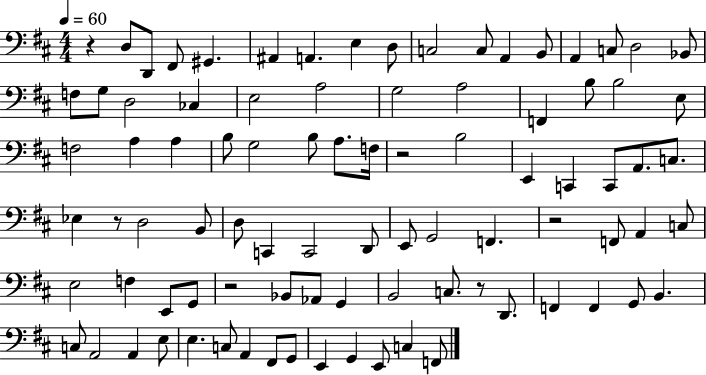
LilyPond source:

{
  \clef bass
  \numericTimeSignature
  \time 4/4
  \key d \major
  \tempo 4 = 60
  r4 d8 d,8 fis,8 gis,4. | ais,4 a,4. e4 d8 | c2 c8 a,4 b,8 | a,4 c8 d2 bes,8 | \break f8 g8 d2 ces4 | e2 a2 | g2 a2 | f,4 b8 b2 e8 | \break f2 a4 a4 | b8 g2 b8 a8. f16 | r2 b2 | e,4 c,4 c,8 a,8. c8. | \break ees4 r8 d2 b,8 | d8 c,4 c,2 d,8 | e,8 g,2 f,4. | r2 f,8 a,4 c8 | \break e2 f4 e,8 g,8 | r2 bes,8 aes,8 g,4 | b,2 c8. r8 d,8. | f,4 f,4 g,8 b,4. | \break c8 a,2 a,4 e8 | e4. c8 a,4 fis,8 g,8 | e,4 g,4 e,8 c4 f,8 | \bar "|."
}